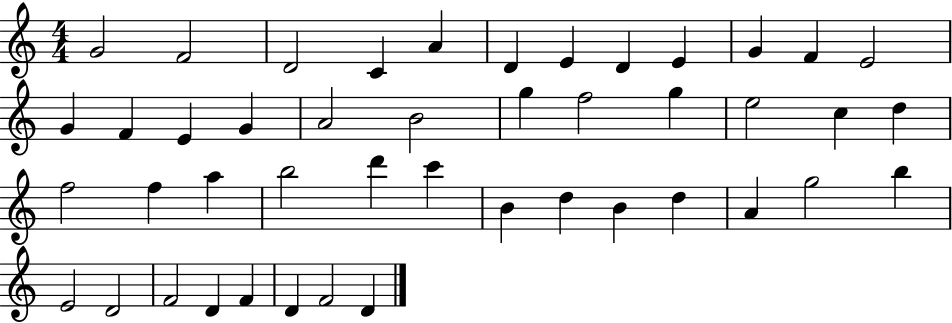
G4/h F4/h D4/h C4/q A4/q D4/q E4/q D4/q E4/q G4/q F4/q E4/h G4/q F4/q E4/q G4/q A4/h B4/h G5/q F5/h G5/q E5/h C5/q D5/q F5/h F5/q A5/q B5/h D6/q C6/q B4/q D5/q B4/q D5/q A4/q G5/h B5/q E4/h D4/h F4/h D4/q F4/q D4/q F4/h D4/q